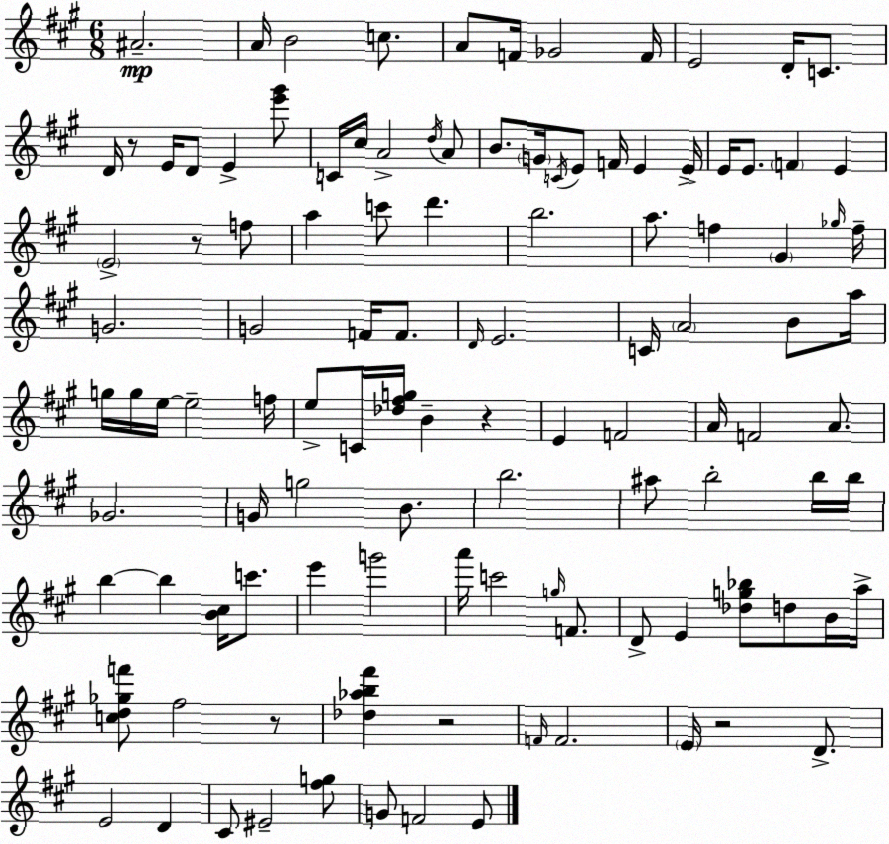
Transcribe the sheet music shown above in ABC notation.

X:1
T:
M:6/8
L:1/8
K:A
!mp!!tenuto!^A6 | A/2 B4 =c3/2 | A =F/2 _G4 =F/2 | E4 .D/2 =C3/2 |
D/2 z E/2 D !accent!E2 [e'g'] | =C/2 ^c/2 !accent!A4 {/d/2} A | B3/2 =G/2 {/=C/2} E =F/2 E2 !accent!E/2 | E/2 E3/2 =F2 E2 |
!accent!E4 z =f | a2 =c' d'3 | b6 | a3/2 =f2 G2 {_g/2} !tenuto!=f/2 |
=G6 | =G4 =F/2 =F3/2 | {D/2} E6 | =C/2 A4 B a/2 |
=g/2 =g/2 e/2- !tenuto!e4 =f/2 | !accent!e =C/2 [_df=g]/2 !tenuto!B2 z2 | E2 =F4 | A/2 =F4 A3/2 |
_G6 | =G/2 =g4 B3/2 | b6 | ^a .b4 b/2 b/2 |
b2- b2 [Bc]/2 =c'3/2 | e'2 =g'4 | a'/2 =c'4 {=g/2} =F3/2 | !accent!D E2 [_d=g_b] =d =B/2 !accent!a/2 |
[=cd_g=f'] ^f4 z | [_d_abf']2 z4 | {=F/2} =F6 | E/2 z4 !accent!D3/2 |
E4 D2 | C !tenuto!^E4 [f=g] | =G =F4 E |]